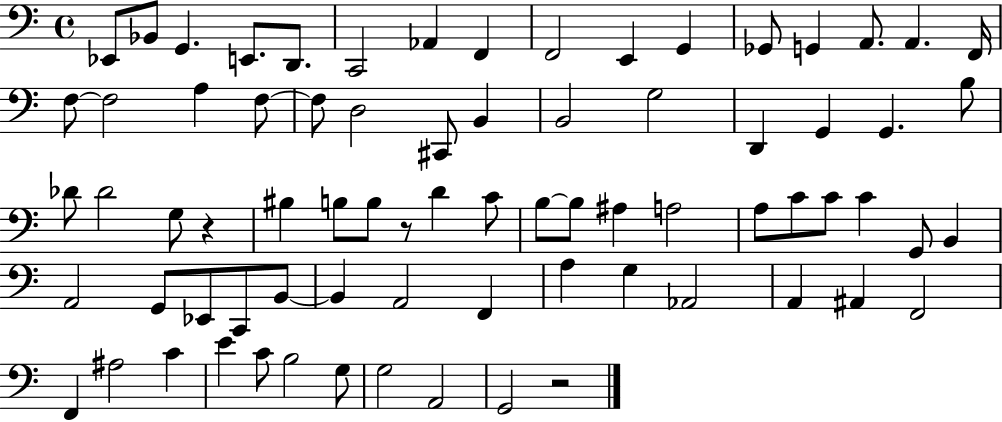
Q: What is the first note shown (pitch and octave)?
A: Eb2